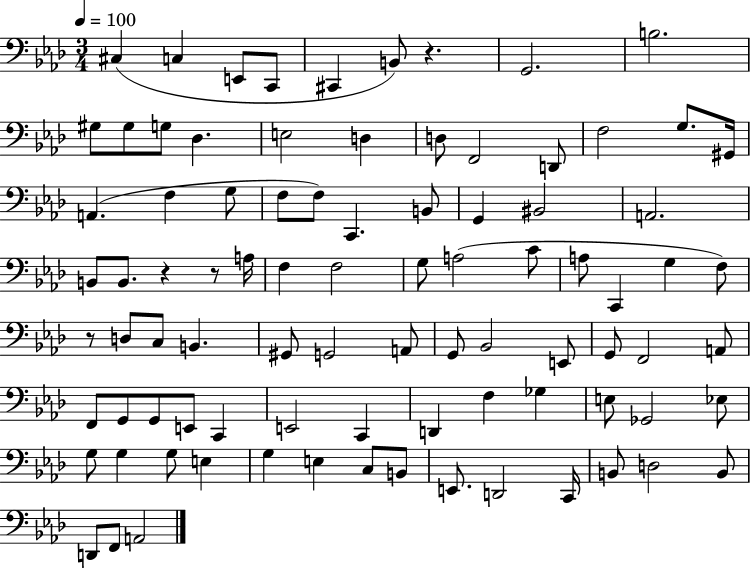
C#3/q C3/q E2/e C2/e C#2/q B2/e R/q. G2/h. B3/h. G#3/e G#3/e G3/e Db3/q. E3/h D3/q D3/e F2/h D2/e F3/h G3/e. G#2/s A2/q. F3/q G3/e F3/e F3/e C2/q. B2/e G2/q B#2/h A2/h. B2/e B2/e. R/q R/e A3/s F3/q F3/h G3/e A3/h C4/e A3/e C2/q G3/q F3/e R/e D3/e C3/e B2/q. G#2/e G2/h A2/e G2/e Bb2/h E2/e G2/e F2/h A2/e F2/e G2/e G2/e E2/e C2/q E2/h C2/q D2/q F3/q Gb3/q E3/e Gb2/h Eb3/e G3/e G3/q G3/e E3/q G3/q E3/q C3/e B2/e E2/e. D2/h C2/s B2/e D3/h B2/e D2/e F2/e A2/h